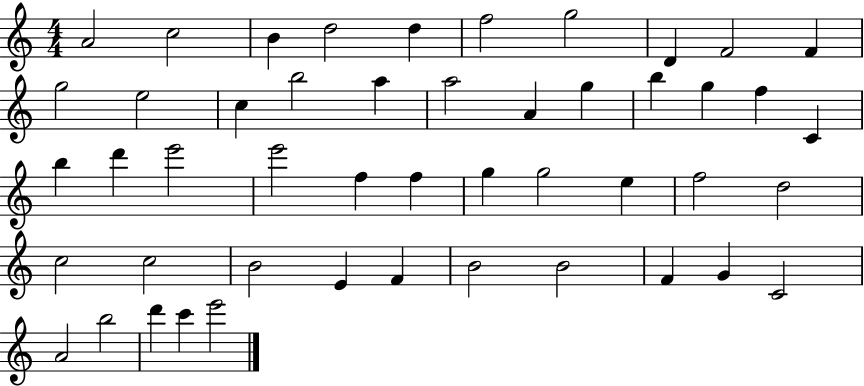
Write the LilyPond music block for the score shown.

{
  \clef treble
  \numericTimeSignature
  \time 4/4
  \key c \major
  a'2 c''2 | b'4 d''2 d''4 | f''2 g''2 | d'4 f'2 f'4 | \break g''2 e''2 | c''4 b''2 a''4 | a''2 a'4 g''4 | b''4 g''4 f''4 c'4 | \break b''4 d'''4 e'''2 | e'''2 f''4 f''4 | g''4 g''2 e''4 | f''2 d''2 | \break c''2 c''2 | b'2 e'4 f'4 | b'2 b'2 | f'4 g'4 c'2 | \break a'2 b''2 | d'''4 c'''4 e'''2 | \bar "|."
}